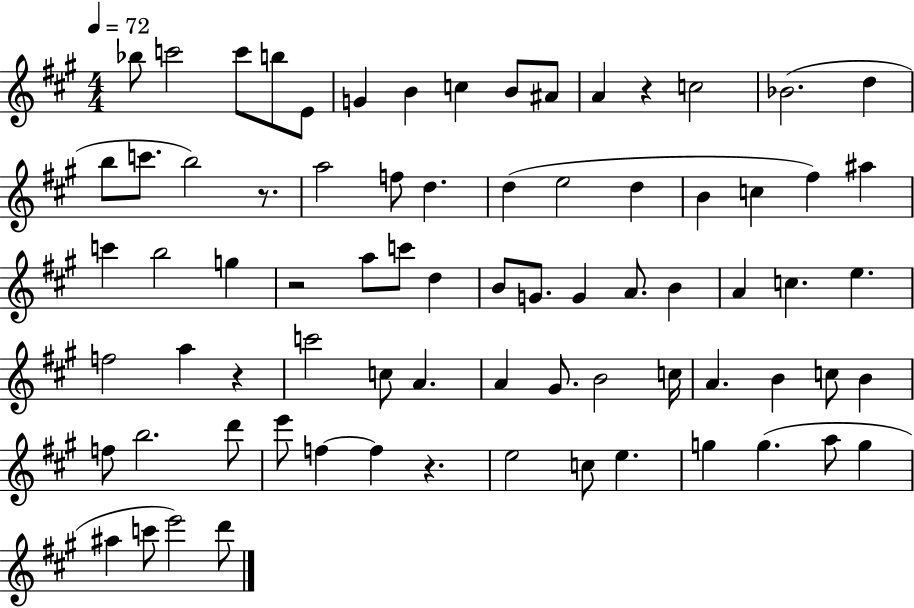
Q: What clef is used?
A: treble